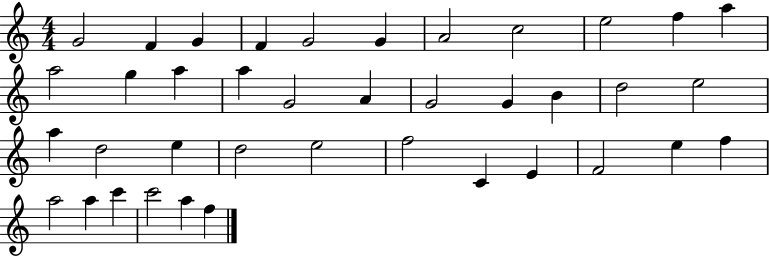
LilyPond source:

{
  \clef treble
  \numericTimeSignature
  \time 4/4
  \key c \major
  g'2 f'4 g'4 | f'4 g'2 g'4 | a'2 c''2 | e''2 f''4 a''4 | \break a''2 g''4 a''4 | a''4 g'2 a'4 | g'2 g'4 b'4 | d''2 e''2 | \break a''4 d''2 e''4 | d''2 e''2 | f''2 c'4 e'4 | f'2 e''4 f''4 | \break a''2 a''4 c'''4 | c'''2 a''4 f''4 | \bar "|."
}